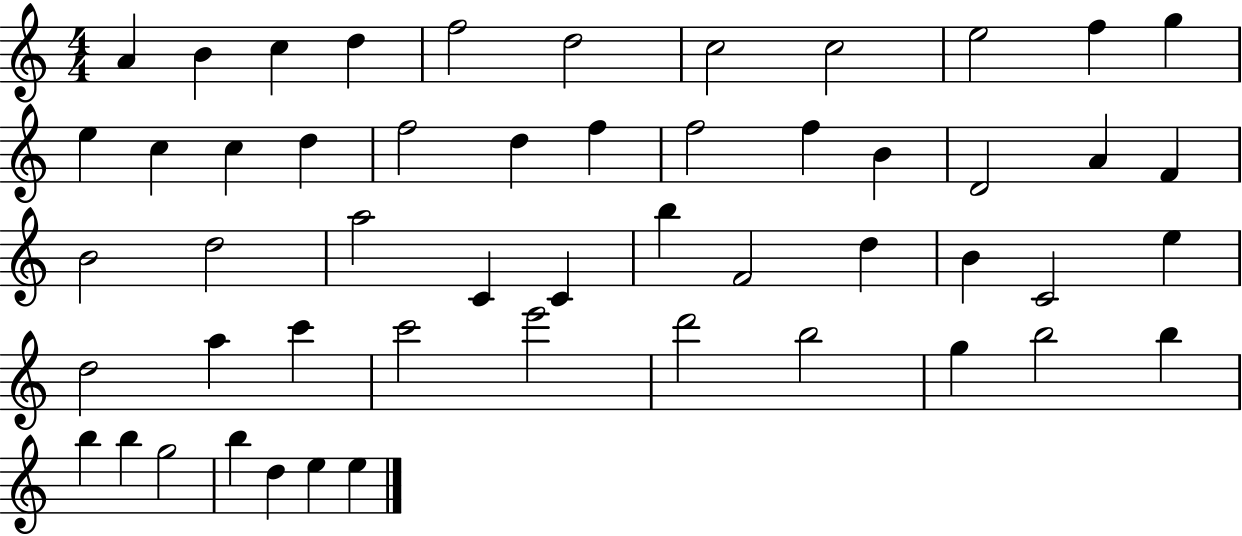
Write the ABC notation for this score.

X:1
T:
M:4/4
L:1/8
K:C
A2 B2 c2 d2 | f4 d4 | c4 c4 | e4 f2 g2 |
e2 c2 c2 d2 | f4 d2 f2 | f4 f2 B2 | D4 A2 F2 |
B4 d4 | a4 C2 C2 | b2 F4 d2 | B2 C4 e2 |
d4 a2 c'2 | c'4 e'4 | d'4 b4 | g2 b4 b2 |
b2 b2 g4 | b2 d2 e2 e2 |]